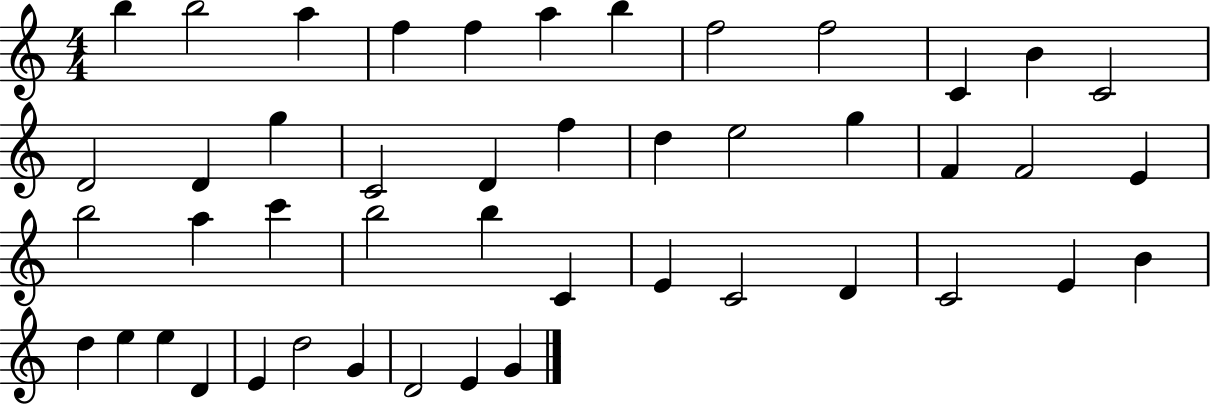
B5/q B5/h A5/q F5/q F5/q A5/q B5/q F5/h F5/h C4/q B4/q C4/h D4/h D4/q G5/q C4/h D4/q F5/q D5/q E5/h G5/q F4/q F4/h E4/q B5/h A5/q C6/q B5/h B5/q C4/q E4/q C4/h D4/q C4/h E4/q B4/q D5/q E5/q E5/q D4/q E4/q D5/h G4/q D4/h E4/q G4/q